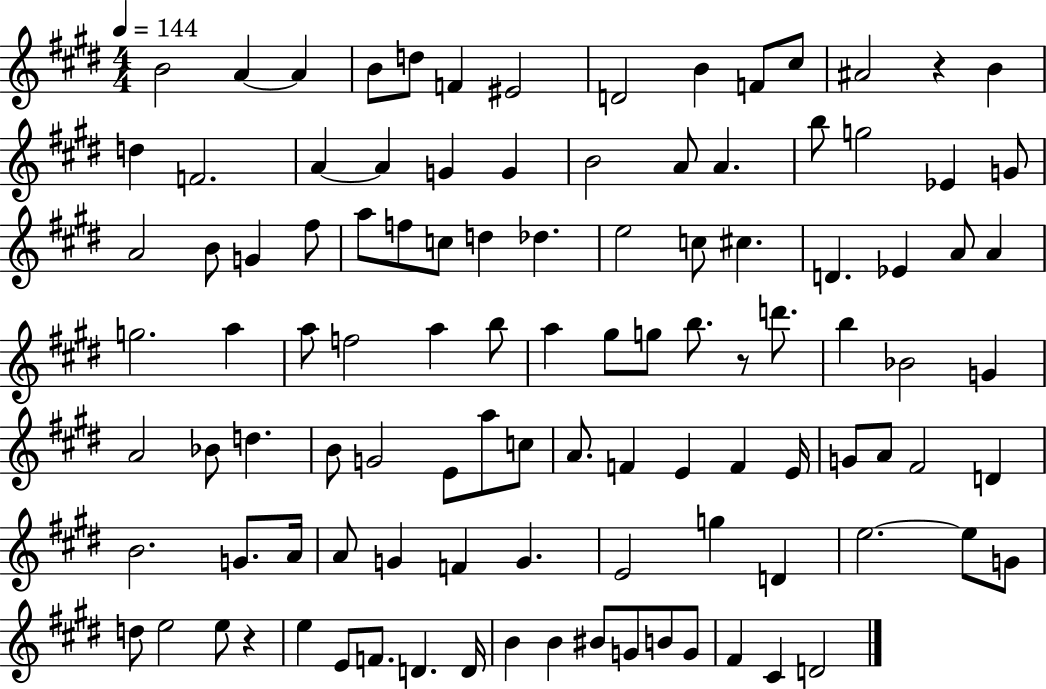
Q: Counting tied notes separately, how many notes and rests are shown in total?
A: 106